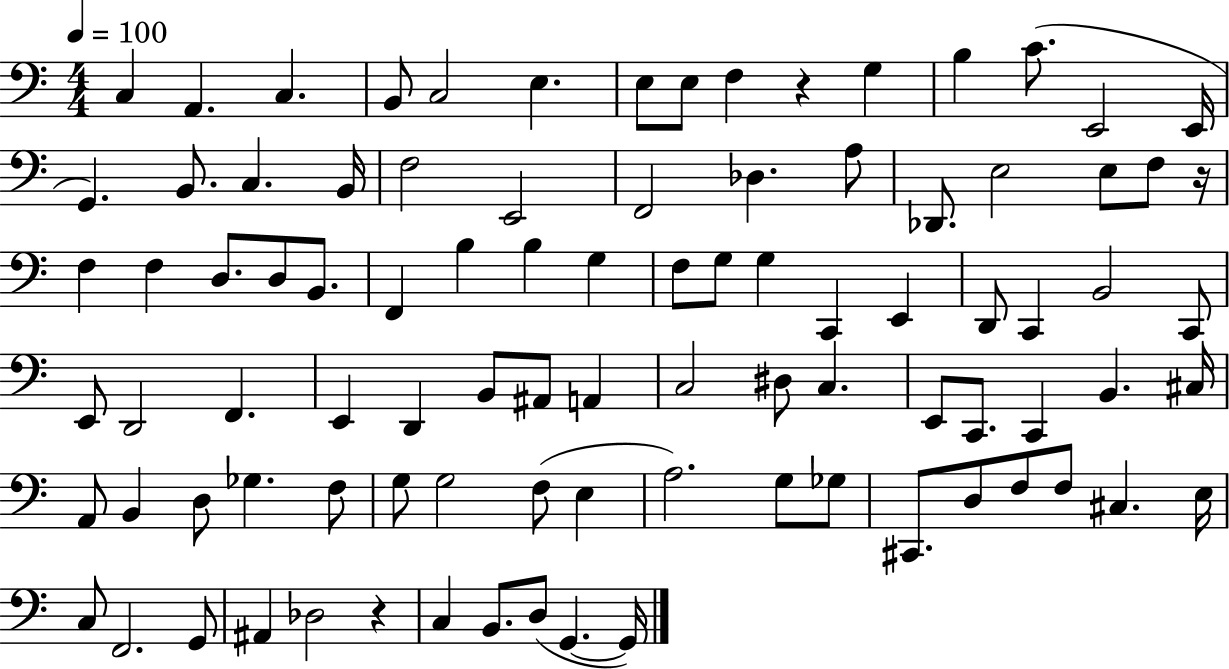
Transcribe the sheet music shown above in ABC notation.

X:1
T:
M:4/4
L:1/8
Q:1/4=100
K:C clef=bass
C,2 A,,3 C,3 | B,, C,4 E,3 | E, E, F,2 z2 G,2 | B,2 (C3/2 E,,4 E,,/2 |
G,,3) B,,3/2 C,3 B,,/2 | F,4 E,,4 | F,,4 _D,3 A, | _D,,3/2 E,4 E, F, z/2 |
F,2 F,2 D,3/2 D, B,,3/2 | F,,2 B,2 B,2 G,2 | F, G, G,2 C,,2 E,,2 | D,, C,,2 B,,4 C,, |
E,, D,,4 F,,3 | E,,2 D,,2 B,, ^A,, =A,,2 | C,4 ^D, C,3 | E,, C,,3/2 C,,2 B,,3 ^C,/2 |
A,, B,,2 D, _G,3 F, | G, G,4 (F, E,2 | A,6) G, _G, | ^C,,3/2 D, F, F, ^C,3 E,/2 |
C, F,,6 G,, | ^A,,2 _D,4 z2 | C,2 B,,3/2 (D, G,,3- G,,/2) |]